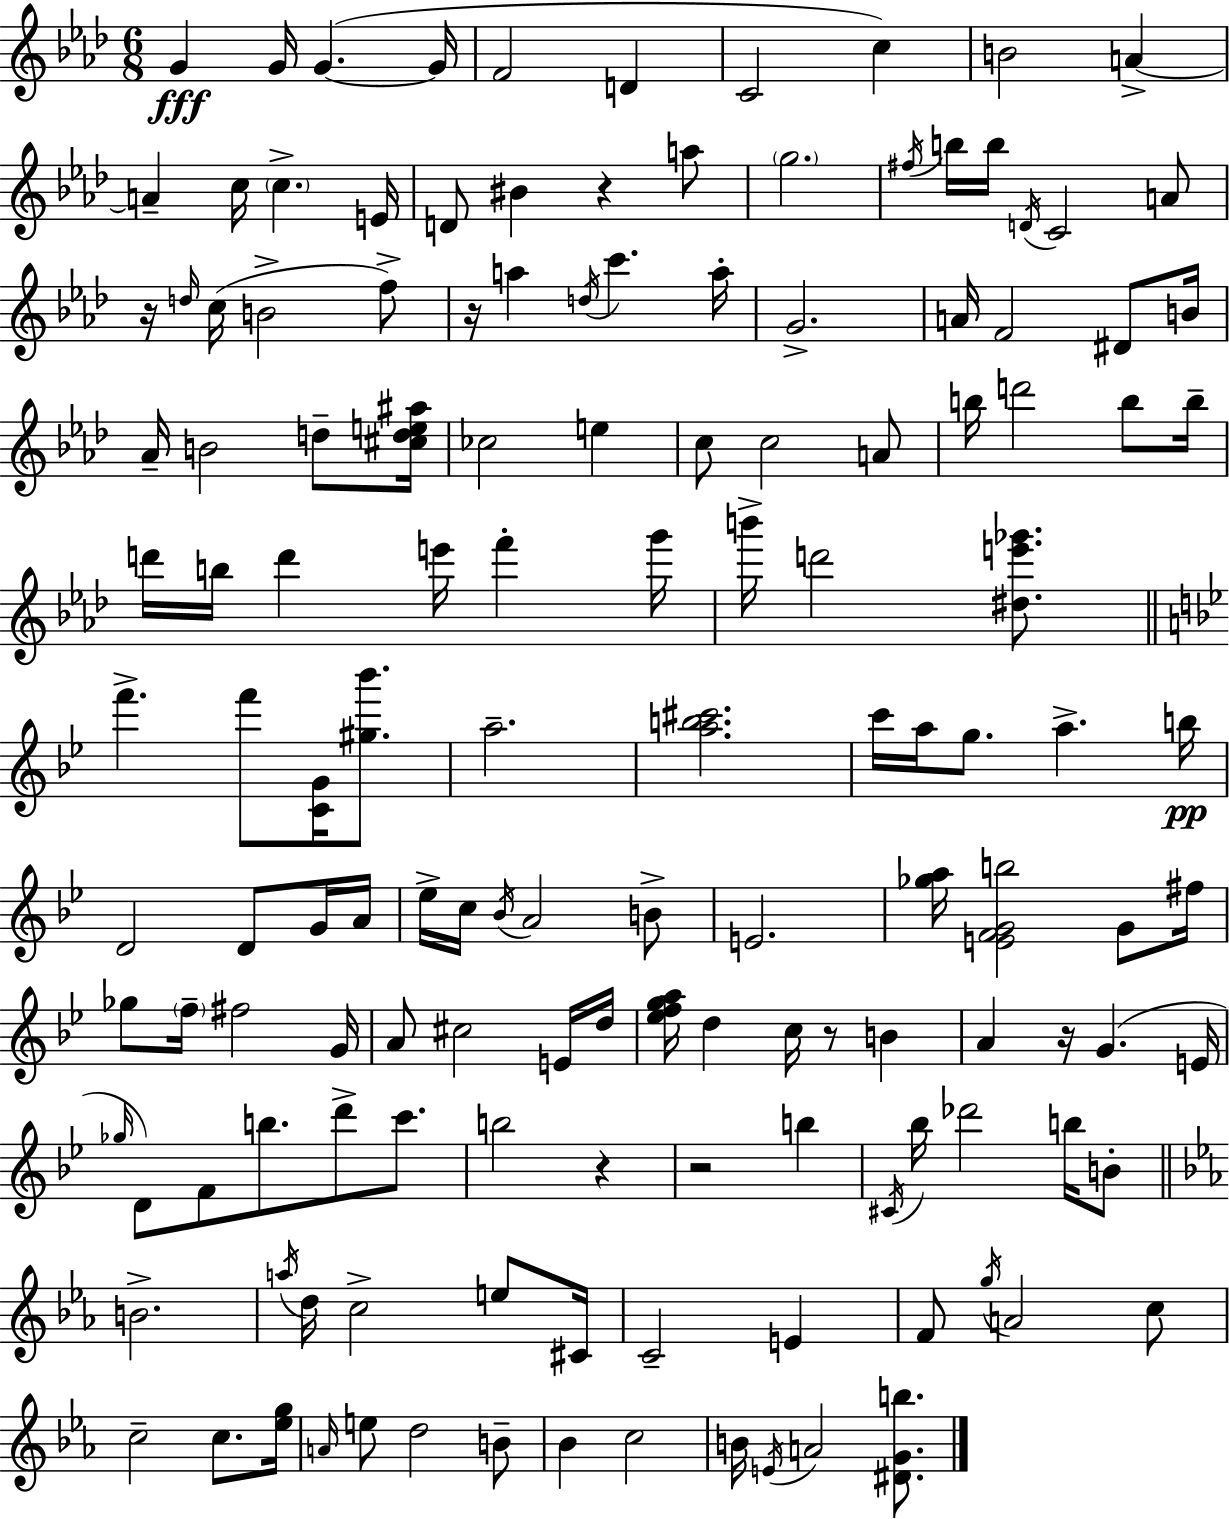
G4/q G4/s G4/q. G4/s F4/h D4/q C4/h C5/q B4/h A4/q A4/q C5/s C5/q. E4/s D4/e B#4/q R/q A5/e G5/h. {F#5/s} B5/s B5/s {D4/s} C4/h A4/e R/s {D5/s} C5/s B4/h F5/e R/s A5/q {D5/s} C6/q. A5/s G4/h. A4/s F4/h D#4/e B4/s Ab4/s B4/h D5/e [C#5,D5,E5,A#5]/s Cb5/h E5/q C5/e C5/h A4/e B5/s D6/h B5/e B5/s D6/s B5/s D6/q E6/s F6/q G6/s B6/s D6/h [D#5,E6,Gb6]/e. F6/q. F6/e [C4,G4]/s [G#5,Bb6]/e. A5/h. [A5,B5,C#6]/h. C6/s A5/s G5/e. A5/q. B5/s D4/h D4/e G4/s A4/s Eb5/s C5/s {Bb4/s} A4/h B4/e E4/h. [Gb5,A5]/s [E4,F4,G4,B5]/h G4/e F#5/s Gb5/e F5/s F#5/h G4/s A4/e C#5/h E4/s D5/s [Eb5,F5,G5,A5]/s D5/q C5/s R/e B4/q A4/q R/s G4/q. E4/s {Gb5/s} D4/e F4/e B5/e. D6/e C6/e. B5/h R/q R/h B5/q {C#4/s} Bb5/s Db6/h B5/s B4/e B4/h. {A5/s} D5/s C5/h E5/e C#4/s C4/h E4/q F4/e {G5/s} A4/h C5/e C5/h C5/e. [Eb5,G5]/s {A4/s} E5/e D5/h B4/e Bb4/q C5/h B4/s {E4/s} A4/h [D#4,G4,B5]/e.